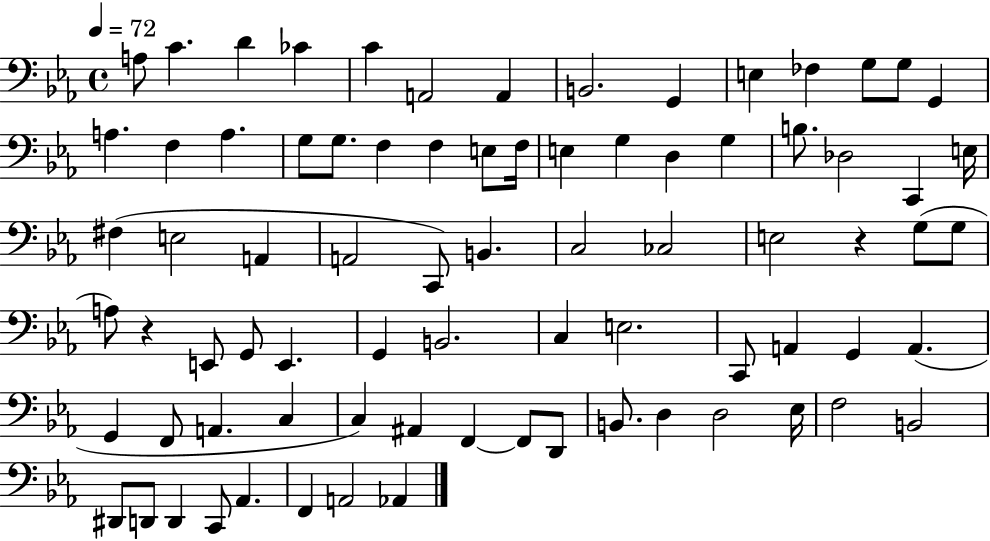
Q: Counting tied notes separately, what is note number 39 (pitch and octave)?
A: Cb3